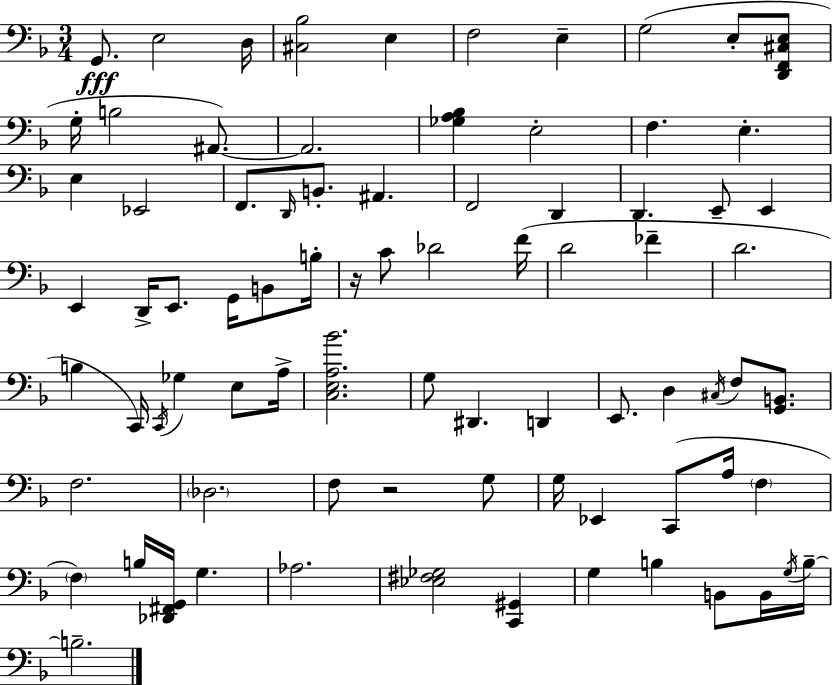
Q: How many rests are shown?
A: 2